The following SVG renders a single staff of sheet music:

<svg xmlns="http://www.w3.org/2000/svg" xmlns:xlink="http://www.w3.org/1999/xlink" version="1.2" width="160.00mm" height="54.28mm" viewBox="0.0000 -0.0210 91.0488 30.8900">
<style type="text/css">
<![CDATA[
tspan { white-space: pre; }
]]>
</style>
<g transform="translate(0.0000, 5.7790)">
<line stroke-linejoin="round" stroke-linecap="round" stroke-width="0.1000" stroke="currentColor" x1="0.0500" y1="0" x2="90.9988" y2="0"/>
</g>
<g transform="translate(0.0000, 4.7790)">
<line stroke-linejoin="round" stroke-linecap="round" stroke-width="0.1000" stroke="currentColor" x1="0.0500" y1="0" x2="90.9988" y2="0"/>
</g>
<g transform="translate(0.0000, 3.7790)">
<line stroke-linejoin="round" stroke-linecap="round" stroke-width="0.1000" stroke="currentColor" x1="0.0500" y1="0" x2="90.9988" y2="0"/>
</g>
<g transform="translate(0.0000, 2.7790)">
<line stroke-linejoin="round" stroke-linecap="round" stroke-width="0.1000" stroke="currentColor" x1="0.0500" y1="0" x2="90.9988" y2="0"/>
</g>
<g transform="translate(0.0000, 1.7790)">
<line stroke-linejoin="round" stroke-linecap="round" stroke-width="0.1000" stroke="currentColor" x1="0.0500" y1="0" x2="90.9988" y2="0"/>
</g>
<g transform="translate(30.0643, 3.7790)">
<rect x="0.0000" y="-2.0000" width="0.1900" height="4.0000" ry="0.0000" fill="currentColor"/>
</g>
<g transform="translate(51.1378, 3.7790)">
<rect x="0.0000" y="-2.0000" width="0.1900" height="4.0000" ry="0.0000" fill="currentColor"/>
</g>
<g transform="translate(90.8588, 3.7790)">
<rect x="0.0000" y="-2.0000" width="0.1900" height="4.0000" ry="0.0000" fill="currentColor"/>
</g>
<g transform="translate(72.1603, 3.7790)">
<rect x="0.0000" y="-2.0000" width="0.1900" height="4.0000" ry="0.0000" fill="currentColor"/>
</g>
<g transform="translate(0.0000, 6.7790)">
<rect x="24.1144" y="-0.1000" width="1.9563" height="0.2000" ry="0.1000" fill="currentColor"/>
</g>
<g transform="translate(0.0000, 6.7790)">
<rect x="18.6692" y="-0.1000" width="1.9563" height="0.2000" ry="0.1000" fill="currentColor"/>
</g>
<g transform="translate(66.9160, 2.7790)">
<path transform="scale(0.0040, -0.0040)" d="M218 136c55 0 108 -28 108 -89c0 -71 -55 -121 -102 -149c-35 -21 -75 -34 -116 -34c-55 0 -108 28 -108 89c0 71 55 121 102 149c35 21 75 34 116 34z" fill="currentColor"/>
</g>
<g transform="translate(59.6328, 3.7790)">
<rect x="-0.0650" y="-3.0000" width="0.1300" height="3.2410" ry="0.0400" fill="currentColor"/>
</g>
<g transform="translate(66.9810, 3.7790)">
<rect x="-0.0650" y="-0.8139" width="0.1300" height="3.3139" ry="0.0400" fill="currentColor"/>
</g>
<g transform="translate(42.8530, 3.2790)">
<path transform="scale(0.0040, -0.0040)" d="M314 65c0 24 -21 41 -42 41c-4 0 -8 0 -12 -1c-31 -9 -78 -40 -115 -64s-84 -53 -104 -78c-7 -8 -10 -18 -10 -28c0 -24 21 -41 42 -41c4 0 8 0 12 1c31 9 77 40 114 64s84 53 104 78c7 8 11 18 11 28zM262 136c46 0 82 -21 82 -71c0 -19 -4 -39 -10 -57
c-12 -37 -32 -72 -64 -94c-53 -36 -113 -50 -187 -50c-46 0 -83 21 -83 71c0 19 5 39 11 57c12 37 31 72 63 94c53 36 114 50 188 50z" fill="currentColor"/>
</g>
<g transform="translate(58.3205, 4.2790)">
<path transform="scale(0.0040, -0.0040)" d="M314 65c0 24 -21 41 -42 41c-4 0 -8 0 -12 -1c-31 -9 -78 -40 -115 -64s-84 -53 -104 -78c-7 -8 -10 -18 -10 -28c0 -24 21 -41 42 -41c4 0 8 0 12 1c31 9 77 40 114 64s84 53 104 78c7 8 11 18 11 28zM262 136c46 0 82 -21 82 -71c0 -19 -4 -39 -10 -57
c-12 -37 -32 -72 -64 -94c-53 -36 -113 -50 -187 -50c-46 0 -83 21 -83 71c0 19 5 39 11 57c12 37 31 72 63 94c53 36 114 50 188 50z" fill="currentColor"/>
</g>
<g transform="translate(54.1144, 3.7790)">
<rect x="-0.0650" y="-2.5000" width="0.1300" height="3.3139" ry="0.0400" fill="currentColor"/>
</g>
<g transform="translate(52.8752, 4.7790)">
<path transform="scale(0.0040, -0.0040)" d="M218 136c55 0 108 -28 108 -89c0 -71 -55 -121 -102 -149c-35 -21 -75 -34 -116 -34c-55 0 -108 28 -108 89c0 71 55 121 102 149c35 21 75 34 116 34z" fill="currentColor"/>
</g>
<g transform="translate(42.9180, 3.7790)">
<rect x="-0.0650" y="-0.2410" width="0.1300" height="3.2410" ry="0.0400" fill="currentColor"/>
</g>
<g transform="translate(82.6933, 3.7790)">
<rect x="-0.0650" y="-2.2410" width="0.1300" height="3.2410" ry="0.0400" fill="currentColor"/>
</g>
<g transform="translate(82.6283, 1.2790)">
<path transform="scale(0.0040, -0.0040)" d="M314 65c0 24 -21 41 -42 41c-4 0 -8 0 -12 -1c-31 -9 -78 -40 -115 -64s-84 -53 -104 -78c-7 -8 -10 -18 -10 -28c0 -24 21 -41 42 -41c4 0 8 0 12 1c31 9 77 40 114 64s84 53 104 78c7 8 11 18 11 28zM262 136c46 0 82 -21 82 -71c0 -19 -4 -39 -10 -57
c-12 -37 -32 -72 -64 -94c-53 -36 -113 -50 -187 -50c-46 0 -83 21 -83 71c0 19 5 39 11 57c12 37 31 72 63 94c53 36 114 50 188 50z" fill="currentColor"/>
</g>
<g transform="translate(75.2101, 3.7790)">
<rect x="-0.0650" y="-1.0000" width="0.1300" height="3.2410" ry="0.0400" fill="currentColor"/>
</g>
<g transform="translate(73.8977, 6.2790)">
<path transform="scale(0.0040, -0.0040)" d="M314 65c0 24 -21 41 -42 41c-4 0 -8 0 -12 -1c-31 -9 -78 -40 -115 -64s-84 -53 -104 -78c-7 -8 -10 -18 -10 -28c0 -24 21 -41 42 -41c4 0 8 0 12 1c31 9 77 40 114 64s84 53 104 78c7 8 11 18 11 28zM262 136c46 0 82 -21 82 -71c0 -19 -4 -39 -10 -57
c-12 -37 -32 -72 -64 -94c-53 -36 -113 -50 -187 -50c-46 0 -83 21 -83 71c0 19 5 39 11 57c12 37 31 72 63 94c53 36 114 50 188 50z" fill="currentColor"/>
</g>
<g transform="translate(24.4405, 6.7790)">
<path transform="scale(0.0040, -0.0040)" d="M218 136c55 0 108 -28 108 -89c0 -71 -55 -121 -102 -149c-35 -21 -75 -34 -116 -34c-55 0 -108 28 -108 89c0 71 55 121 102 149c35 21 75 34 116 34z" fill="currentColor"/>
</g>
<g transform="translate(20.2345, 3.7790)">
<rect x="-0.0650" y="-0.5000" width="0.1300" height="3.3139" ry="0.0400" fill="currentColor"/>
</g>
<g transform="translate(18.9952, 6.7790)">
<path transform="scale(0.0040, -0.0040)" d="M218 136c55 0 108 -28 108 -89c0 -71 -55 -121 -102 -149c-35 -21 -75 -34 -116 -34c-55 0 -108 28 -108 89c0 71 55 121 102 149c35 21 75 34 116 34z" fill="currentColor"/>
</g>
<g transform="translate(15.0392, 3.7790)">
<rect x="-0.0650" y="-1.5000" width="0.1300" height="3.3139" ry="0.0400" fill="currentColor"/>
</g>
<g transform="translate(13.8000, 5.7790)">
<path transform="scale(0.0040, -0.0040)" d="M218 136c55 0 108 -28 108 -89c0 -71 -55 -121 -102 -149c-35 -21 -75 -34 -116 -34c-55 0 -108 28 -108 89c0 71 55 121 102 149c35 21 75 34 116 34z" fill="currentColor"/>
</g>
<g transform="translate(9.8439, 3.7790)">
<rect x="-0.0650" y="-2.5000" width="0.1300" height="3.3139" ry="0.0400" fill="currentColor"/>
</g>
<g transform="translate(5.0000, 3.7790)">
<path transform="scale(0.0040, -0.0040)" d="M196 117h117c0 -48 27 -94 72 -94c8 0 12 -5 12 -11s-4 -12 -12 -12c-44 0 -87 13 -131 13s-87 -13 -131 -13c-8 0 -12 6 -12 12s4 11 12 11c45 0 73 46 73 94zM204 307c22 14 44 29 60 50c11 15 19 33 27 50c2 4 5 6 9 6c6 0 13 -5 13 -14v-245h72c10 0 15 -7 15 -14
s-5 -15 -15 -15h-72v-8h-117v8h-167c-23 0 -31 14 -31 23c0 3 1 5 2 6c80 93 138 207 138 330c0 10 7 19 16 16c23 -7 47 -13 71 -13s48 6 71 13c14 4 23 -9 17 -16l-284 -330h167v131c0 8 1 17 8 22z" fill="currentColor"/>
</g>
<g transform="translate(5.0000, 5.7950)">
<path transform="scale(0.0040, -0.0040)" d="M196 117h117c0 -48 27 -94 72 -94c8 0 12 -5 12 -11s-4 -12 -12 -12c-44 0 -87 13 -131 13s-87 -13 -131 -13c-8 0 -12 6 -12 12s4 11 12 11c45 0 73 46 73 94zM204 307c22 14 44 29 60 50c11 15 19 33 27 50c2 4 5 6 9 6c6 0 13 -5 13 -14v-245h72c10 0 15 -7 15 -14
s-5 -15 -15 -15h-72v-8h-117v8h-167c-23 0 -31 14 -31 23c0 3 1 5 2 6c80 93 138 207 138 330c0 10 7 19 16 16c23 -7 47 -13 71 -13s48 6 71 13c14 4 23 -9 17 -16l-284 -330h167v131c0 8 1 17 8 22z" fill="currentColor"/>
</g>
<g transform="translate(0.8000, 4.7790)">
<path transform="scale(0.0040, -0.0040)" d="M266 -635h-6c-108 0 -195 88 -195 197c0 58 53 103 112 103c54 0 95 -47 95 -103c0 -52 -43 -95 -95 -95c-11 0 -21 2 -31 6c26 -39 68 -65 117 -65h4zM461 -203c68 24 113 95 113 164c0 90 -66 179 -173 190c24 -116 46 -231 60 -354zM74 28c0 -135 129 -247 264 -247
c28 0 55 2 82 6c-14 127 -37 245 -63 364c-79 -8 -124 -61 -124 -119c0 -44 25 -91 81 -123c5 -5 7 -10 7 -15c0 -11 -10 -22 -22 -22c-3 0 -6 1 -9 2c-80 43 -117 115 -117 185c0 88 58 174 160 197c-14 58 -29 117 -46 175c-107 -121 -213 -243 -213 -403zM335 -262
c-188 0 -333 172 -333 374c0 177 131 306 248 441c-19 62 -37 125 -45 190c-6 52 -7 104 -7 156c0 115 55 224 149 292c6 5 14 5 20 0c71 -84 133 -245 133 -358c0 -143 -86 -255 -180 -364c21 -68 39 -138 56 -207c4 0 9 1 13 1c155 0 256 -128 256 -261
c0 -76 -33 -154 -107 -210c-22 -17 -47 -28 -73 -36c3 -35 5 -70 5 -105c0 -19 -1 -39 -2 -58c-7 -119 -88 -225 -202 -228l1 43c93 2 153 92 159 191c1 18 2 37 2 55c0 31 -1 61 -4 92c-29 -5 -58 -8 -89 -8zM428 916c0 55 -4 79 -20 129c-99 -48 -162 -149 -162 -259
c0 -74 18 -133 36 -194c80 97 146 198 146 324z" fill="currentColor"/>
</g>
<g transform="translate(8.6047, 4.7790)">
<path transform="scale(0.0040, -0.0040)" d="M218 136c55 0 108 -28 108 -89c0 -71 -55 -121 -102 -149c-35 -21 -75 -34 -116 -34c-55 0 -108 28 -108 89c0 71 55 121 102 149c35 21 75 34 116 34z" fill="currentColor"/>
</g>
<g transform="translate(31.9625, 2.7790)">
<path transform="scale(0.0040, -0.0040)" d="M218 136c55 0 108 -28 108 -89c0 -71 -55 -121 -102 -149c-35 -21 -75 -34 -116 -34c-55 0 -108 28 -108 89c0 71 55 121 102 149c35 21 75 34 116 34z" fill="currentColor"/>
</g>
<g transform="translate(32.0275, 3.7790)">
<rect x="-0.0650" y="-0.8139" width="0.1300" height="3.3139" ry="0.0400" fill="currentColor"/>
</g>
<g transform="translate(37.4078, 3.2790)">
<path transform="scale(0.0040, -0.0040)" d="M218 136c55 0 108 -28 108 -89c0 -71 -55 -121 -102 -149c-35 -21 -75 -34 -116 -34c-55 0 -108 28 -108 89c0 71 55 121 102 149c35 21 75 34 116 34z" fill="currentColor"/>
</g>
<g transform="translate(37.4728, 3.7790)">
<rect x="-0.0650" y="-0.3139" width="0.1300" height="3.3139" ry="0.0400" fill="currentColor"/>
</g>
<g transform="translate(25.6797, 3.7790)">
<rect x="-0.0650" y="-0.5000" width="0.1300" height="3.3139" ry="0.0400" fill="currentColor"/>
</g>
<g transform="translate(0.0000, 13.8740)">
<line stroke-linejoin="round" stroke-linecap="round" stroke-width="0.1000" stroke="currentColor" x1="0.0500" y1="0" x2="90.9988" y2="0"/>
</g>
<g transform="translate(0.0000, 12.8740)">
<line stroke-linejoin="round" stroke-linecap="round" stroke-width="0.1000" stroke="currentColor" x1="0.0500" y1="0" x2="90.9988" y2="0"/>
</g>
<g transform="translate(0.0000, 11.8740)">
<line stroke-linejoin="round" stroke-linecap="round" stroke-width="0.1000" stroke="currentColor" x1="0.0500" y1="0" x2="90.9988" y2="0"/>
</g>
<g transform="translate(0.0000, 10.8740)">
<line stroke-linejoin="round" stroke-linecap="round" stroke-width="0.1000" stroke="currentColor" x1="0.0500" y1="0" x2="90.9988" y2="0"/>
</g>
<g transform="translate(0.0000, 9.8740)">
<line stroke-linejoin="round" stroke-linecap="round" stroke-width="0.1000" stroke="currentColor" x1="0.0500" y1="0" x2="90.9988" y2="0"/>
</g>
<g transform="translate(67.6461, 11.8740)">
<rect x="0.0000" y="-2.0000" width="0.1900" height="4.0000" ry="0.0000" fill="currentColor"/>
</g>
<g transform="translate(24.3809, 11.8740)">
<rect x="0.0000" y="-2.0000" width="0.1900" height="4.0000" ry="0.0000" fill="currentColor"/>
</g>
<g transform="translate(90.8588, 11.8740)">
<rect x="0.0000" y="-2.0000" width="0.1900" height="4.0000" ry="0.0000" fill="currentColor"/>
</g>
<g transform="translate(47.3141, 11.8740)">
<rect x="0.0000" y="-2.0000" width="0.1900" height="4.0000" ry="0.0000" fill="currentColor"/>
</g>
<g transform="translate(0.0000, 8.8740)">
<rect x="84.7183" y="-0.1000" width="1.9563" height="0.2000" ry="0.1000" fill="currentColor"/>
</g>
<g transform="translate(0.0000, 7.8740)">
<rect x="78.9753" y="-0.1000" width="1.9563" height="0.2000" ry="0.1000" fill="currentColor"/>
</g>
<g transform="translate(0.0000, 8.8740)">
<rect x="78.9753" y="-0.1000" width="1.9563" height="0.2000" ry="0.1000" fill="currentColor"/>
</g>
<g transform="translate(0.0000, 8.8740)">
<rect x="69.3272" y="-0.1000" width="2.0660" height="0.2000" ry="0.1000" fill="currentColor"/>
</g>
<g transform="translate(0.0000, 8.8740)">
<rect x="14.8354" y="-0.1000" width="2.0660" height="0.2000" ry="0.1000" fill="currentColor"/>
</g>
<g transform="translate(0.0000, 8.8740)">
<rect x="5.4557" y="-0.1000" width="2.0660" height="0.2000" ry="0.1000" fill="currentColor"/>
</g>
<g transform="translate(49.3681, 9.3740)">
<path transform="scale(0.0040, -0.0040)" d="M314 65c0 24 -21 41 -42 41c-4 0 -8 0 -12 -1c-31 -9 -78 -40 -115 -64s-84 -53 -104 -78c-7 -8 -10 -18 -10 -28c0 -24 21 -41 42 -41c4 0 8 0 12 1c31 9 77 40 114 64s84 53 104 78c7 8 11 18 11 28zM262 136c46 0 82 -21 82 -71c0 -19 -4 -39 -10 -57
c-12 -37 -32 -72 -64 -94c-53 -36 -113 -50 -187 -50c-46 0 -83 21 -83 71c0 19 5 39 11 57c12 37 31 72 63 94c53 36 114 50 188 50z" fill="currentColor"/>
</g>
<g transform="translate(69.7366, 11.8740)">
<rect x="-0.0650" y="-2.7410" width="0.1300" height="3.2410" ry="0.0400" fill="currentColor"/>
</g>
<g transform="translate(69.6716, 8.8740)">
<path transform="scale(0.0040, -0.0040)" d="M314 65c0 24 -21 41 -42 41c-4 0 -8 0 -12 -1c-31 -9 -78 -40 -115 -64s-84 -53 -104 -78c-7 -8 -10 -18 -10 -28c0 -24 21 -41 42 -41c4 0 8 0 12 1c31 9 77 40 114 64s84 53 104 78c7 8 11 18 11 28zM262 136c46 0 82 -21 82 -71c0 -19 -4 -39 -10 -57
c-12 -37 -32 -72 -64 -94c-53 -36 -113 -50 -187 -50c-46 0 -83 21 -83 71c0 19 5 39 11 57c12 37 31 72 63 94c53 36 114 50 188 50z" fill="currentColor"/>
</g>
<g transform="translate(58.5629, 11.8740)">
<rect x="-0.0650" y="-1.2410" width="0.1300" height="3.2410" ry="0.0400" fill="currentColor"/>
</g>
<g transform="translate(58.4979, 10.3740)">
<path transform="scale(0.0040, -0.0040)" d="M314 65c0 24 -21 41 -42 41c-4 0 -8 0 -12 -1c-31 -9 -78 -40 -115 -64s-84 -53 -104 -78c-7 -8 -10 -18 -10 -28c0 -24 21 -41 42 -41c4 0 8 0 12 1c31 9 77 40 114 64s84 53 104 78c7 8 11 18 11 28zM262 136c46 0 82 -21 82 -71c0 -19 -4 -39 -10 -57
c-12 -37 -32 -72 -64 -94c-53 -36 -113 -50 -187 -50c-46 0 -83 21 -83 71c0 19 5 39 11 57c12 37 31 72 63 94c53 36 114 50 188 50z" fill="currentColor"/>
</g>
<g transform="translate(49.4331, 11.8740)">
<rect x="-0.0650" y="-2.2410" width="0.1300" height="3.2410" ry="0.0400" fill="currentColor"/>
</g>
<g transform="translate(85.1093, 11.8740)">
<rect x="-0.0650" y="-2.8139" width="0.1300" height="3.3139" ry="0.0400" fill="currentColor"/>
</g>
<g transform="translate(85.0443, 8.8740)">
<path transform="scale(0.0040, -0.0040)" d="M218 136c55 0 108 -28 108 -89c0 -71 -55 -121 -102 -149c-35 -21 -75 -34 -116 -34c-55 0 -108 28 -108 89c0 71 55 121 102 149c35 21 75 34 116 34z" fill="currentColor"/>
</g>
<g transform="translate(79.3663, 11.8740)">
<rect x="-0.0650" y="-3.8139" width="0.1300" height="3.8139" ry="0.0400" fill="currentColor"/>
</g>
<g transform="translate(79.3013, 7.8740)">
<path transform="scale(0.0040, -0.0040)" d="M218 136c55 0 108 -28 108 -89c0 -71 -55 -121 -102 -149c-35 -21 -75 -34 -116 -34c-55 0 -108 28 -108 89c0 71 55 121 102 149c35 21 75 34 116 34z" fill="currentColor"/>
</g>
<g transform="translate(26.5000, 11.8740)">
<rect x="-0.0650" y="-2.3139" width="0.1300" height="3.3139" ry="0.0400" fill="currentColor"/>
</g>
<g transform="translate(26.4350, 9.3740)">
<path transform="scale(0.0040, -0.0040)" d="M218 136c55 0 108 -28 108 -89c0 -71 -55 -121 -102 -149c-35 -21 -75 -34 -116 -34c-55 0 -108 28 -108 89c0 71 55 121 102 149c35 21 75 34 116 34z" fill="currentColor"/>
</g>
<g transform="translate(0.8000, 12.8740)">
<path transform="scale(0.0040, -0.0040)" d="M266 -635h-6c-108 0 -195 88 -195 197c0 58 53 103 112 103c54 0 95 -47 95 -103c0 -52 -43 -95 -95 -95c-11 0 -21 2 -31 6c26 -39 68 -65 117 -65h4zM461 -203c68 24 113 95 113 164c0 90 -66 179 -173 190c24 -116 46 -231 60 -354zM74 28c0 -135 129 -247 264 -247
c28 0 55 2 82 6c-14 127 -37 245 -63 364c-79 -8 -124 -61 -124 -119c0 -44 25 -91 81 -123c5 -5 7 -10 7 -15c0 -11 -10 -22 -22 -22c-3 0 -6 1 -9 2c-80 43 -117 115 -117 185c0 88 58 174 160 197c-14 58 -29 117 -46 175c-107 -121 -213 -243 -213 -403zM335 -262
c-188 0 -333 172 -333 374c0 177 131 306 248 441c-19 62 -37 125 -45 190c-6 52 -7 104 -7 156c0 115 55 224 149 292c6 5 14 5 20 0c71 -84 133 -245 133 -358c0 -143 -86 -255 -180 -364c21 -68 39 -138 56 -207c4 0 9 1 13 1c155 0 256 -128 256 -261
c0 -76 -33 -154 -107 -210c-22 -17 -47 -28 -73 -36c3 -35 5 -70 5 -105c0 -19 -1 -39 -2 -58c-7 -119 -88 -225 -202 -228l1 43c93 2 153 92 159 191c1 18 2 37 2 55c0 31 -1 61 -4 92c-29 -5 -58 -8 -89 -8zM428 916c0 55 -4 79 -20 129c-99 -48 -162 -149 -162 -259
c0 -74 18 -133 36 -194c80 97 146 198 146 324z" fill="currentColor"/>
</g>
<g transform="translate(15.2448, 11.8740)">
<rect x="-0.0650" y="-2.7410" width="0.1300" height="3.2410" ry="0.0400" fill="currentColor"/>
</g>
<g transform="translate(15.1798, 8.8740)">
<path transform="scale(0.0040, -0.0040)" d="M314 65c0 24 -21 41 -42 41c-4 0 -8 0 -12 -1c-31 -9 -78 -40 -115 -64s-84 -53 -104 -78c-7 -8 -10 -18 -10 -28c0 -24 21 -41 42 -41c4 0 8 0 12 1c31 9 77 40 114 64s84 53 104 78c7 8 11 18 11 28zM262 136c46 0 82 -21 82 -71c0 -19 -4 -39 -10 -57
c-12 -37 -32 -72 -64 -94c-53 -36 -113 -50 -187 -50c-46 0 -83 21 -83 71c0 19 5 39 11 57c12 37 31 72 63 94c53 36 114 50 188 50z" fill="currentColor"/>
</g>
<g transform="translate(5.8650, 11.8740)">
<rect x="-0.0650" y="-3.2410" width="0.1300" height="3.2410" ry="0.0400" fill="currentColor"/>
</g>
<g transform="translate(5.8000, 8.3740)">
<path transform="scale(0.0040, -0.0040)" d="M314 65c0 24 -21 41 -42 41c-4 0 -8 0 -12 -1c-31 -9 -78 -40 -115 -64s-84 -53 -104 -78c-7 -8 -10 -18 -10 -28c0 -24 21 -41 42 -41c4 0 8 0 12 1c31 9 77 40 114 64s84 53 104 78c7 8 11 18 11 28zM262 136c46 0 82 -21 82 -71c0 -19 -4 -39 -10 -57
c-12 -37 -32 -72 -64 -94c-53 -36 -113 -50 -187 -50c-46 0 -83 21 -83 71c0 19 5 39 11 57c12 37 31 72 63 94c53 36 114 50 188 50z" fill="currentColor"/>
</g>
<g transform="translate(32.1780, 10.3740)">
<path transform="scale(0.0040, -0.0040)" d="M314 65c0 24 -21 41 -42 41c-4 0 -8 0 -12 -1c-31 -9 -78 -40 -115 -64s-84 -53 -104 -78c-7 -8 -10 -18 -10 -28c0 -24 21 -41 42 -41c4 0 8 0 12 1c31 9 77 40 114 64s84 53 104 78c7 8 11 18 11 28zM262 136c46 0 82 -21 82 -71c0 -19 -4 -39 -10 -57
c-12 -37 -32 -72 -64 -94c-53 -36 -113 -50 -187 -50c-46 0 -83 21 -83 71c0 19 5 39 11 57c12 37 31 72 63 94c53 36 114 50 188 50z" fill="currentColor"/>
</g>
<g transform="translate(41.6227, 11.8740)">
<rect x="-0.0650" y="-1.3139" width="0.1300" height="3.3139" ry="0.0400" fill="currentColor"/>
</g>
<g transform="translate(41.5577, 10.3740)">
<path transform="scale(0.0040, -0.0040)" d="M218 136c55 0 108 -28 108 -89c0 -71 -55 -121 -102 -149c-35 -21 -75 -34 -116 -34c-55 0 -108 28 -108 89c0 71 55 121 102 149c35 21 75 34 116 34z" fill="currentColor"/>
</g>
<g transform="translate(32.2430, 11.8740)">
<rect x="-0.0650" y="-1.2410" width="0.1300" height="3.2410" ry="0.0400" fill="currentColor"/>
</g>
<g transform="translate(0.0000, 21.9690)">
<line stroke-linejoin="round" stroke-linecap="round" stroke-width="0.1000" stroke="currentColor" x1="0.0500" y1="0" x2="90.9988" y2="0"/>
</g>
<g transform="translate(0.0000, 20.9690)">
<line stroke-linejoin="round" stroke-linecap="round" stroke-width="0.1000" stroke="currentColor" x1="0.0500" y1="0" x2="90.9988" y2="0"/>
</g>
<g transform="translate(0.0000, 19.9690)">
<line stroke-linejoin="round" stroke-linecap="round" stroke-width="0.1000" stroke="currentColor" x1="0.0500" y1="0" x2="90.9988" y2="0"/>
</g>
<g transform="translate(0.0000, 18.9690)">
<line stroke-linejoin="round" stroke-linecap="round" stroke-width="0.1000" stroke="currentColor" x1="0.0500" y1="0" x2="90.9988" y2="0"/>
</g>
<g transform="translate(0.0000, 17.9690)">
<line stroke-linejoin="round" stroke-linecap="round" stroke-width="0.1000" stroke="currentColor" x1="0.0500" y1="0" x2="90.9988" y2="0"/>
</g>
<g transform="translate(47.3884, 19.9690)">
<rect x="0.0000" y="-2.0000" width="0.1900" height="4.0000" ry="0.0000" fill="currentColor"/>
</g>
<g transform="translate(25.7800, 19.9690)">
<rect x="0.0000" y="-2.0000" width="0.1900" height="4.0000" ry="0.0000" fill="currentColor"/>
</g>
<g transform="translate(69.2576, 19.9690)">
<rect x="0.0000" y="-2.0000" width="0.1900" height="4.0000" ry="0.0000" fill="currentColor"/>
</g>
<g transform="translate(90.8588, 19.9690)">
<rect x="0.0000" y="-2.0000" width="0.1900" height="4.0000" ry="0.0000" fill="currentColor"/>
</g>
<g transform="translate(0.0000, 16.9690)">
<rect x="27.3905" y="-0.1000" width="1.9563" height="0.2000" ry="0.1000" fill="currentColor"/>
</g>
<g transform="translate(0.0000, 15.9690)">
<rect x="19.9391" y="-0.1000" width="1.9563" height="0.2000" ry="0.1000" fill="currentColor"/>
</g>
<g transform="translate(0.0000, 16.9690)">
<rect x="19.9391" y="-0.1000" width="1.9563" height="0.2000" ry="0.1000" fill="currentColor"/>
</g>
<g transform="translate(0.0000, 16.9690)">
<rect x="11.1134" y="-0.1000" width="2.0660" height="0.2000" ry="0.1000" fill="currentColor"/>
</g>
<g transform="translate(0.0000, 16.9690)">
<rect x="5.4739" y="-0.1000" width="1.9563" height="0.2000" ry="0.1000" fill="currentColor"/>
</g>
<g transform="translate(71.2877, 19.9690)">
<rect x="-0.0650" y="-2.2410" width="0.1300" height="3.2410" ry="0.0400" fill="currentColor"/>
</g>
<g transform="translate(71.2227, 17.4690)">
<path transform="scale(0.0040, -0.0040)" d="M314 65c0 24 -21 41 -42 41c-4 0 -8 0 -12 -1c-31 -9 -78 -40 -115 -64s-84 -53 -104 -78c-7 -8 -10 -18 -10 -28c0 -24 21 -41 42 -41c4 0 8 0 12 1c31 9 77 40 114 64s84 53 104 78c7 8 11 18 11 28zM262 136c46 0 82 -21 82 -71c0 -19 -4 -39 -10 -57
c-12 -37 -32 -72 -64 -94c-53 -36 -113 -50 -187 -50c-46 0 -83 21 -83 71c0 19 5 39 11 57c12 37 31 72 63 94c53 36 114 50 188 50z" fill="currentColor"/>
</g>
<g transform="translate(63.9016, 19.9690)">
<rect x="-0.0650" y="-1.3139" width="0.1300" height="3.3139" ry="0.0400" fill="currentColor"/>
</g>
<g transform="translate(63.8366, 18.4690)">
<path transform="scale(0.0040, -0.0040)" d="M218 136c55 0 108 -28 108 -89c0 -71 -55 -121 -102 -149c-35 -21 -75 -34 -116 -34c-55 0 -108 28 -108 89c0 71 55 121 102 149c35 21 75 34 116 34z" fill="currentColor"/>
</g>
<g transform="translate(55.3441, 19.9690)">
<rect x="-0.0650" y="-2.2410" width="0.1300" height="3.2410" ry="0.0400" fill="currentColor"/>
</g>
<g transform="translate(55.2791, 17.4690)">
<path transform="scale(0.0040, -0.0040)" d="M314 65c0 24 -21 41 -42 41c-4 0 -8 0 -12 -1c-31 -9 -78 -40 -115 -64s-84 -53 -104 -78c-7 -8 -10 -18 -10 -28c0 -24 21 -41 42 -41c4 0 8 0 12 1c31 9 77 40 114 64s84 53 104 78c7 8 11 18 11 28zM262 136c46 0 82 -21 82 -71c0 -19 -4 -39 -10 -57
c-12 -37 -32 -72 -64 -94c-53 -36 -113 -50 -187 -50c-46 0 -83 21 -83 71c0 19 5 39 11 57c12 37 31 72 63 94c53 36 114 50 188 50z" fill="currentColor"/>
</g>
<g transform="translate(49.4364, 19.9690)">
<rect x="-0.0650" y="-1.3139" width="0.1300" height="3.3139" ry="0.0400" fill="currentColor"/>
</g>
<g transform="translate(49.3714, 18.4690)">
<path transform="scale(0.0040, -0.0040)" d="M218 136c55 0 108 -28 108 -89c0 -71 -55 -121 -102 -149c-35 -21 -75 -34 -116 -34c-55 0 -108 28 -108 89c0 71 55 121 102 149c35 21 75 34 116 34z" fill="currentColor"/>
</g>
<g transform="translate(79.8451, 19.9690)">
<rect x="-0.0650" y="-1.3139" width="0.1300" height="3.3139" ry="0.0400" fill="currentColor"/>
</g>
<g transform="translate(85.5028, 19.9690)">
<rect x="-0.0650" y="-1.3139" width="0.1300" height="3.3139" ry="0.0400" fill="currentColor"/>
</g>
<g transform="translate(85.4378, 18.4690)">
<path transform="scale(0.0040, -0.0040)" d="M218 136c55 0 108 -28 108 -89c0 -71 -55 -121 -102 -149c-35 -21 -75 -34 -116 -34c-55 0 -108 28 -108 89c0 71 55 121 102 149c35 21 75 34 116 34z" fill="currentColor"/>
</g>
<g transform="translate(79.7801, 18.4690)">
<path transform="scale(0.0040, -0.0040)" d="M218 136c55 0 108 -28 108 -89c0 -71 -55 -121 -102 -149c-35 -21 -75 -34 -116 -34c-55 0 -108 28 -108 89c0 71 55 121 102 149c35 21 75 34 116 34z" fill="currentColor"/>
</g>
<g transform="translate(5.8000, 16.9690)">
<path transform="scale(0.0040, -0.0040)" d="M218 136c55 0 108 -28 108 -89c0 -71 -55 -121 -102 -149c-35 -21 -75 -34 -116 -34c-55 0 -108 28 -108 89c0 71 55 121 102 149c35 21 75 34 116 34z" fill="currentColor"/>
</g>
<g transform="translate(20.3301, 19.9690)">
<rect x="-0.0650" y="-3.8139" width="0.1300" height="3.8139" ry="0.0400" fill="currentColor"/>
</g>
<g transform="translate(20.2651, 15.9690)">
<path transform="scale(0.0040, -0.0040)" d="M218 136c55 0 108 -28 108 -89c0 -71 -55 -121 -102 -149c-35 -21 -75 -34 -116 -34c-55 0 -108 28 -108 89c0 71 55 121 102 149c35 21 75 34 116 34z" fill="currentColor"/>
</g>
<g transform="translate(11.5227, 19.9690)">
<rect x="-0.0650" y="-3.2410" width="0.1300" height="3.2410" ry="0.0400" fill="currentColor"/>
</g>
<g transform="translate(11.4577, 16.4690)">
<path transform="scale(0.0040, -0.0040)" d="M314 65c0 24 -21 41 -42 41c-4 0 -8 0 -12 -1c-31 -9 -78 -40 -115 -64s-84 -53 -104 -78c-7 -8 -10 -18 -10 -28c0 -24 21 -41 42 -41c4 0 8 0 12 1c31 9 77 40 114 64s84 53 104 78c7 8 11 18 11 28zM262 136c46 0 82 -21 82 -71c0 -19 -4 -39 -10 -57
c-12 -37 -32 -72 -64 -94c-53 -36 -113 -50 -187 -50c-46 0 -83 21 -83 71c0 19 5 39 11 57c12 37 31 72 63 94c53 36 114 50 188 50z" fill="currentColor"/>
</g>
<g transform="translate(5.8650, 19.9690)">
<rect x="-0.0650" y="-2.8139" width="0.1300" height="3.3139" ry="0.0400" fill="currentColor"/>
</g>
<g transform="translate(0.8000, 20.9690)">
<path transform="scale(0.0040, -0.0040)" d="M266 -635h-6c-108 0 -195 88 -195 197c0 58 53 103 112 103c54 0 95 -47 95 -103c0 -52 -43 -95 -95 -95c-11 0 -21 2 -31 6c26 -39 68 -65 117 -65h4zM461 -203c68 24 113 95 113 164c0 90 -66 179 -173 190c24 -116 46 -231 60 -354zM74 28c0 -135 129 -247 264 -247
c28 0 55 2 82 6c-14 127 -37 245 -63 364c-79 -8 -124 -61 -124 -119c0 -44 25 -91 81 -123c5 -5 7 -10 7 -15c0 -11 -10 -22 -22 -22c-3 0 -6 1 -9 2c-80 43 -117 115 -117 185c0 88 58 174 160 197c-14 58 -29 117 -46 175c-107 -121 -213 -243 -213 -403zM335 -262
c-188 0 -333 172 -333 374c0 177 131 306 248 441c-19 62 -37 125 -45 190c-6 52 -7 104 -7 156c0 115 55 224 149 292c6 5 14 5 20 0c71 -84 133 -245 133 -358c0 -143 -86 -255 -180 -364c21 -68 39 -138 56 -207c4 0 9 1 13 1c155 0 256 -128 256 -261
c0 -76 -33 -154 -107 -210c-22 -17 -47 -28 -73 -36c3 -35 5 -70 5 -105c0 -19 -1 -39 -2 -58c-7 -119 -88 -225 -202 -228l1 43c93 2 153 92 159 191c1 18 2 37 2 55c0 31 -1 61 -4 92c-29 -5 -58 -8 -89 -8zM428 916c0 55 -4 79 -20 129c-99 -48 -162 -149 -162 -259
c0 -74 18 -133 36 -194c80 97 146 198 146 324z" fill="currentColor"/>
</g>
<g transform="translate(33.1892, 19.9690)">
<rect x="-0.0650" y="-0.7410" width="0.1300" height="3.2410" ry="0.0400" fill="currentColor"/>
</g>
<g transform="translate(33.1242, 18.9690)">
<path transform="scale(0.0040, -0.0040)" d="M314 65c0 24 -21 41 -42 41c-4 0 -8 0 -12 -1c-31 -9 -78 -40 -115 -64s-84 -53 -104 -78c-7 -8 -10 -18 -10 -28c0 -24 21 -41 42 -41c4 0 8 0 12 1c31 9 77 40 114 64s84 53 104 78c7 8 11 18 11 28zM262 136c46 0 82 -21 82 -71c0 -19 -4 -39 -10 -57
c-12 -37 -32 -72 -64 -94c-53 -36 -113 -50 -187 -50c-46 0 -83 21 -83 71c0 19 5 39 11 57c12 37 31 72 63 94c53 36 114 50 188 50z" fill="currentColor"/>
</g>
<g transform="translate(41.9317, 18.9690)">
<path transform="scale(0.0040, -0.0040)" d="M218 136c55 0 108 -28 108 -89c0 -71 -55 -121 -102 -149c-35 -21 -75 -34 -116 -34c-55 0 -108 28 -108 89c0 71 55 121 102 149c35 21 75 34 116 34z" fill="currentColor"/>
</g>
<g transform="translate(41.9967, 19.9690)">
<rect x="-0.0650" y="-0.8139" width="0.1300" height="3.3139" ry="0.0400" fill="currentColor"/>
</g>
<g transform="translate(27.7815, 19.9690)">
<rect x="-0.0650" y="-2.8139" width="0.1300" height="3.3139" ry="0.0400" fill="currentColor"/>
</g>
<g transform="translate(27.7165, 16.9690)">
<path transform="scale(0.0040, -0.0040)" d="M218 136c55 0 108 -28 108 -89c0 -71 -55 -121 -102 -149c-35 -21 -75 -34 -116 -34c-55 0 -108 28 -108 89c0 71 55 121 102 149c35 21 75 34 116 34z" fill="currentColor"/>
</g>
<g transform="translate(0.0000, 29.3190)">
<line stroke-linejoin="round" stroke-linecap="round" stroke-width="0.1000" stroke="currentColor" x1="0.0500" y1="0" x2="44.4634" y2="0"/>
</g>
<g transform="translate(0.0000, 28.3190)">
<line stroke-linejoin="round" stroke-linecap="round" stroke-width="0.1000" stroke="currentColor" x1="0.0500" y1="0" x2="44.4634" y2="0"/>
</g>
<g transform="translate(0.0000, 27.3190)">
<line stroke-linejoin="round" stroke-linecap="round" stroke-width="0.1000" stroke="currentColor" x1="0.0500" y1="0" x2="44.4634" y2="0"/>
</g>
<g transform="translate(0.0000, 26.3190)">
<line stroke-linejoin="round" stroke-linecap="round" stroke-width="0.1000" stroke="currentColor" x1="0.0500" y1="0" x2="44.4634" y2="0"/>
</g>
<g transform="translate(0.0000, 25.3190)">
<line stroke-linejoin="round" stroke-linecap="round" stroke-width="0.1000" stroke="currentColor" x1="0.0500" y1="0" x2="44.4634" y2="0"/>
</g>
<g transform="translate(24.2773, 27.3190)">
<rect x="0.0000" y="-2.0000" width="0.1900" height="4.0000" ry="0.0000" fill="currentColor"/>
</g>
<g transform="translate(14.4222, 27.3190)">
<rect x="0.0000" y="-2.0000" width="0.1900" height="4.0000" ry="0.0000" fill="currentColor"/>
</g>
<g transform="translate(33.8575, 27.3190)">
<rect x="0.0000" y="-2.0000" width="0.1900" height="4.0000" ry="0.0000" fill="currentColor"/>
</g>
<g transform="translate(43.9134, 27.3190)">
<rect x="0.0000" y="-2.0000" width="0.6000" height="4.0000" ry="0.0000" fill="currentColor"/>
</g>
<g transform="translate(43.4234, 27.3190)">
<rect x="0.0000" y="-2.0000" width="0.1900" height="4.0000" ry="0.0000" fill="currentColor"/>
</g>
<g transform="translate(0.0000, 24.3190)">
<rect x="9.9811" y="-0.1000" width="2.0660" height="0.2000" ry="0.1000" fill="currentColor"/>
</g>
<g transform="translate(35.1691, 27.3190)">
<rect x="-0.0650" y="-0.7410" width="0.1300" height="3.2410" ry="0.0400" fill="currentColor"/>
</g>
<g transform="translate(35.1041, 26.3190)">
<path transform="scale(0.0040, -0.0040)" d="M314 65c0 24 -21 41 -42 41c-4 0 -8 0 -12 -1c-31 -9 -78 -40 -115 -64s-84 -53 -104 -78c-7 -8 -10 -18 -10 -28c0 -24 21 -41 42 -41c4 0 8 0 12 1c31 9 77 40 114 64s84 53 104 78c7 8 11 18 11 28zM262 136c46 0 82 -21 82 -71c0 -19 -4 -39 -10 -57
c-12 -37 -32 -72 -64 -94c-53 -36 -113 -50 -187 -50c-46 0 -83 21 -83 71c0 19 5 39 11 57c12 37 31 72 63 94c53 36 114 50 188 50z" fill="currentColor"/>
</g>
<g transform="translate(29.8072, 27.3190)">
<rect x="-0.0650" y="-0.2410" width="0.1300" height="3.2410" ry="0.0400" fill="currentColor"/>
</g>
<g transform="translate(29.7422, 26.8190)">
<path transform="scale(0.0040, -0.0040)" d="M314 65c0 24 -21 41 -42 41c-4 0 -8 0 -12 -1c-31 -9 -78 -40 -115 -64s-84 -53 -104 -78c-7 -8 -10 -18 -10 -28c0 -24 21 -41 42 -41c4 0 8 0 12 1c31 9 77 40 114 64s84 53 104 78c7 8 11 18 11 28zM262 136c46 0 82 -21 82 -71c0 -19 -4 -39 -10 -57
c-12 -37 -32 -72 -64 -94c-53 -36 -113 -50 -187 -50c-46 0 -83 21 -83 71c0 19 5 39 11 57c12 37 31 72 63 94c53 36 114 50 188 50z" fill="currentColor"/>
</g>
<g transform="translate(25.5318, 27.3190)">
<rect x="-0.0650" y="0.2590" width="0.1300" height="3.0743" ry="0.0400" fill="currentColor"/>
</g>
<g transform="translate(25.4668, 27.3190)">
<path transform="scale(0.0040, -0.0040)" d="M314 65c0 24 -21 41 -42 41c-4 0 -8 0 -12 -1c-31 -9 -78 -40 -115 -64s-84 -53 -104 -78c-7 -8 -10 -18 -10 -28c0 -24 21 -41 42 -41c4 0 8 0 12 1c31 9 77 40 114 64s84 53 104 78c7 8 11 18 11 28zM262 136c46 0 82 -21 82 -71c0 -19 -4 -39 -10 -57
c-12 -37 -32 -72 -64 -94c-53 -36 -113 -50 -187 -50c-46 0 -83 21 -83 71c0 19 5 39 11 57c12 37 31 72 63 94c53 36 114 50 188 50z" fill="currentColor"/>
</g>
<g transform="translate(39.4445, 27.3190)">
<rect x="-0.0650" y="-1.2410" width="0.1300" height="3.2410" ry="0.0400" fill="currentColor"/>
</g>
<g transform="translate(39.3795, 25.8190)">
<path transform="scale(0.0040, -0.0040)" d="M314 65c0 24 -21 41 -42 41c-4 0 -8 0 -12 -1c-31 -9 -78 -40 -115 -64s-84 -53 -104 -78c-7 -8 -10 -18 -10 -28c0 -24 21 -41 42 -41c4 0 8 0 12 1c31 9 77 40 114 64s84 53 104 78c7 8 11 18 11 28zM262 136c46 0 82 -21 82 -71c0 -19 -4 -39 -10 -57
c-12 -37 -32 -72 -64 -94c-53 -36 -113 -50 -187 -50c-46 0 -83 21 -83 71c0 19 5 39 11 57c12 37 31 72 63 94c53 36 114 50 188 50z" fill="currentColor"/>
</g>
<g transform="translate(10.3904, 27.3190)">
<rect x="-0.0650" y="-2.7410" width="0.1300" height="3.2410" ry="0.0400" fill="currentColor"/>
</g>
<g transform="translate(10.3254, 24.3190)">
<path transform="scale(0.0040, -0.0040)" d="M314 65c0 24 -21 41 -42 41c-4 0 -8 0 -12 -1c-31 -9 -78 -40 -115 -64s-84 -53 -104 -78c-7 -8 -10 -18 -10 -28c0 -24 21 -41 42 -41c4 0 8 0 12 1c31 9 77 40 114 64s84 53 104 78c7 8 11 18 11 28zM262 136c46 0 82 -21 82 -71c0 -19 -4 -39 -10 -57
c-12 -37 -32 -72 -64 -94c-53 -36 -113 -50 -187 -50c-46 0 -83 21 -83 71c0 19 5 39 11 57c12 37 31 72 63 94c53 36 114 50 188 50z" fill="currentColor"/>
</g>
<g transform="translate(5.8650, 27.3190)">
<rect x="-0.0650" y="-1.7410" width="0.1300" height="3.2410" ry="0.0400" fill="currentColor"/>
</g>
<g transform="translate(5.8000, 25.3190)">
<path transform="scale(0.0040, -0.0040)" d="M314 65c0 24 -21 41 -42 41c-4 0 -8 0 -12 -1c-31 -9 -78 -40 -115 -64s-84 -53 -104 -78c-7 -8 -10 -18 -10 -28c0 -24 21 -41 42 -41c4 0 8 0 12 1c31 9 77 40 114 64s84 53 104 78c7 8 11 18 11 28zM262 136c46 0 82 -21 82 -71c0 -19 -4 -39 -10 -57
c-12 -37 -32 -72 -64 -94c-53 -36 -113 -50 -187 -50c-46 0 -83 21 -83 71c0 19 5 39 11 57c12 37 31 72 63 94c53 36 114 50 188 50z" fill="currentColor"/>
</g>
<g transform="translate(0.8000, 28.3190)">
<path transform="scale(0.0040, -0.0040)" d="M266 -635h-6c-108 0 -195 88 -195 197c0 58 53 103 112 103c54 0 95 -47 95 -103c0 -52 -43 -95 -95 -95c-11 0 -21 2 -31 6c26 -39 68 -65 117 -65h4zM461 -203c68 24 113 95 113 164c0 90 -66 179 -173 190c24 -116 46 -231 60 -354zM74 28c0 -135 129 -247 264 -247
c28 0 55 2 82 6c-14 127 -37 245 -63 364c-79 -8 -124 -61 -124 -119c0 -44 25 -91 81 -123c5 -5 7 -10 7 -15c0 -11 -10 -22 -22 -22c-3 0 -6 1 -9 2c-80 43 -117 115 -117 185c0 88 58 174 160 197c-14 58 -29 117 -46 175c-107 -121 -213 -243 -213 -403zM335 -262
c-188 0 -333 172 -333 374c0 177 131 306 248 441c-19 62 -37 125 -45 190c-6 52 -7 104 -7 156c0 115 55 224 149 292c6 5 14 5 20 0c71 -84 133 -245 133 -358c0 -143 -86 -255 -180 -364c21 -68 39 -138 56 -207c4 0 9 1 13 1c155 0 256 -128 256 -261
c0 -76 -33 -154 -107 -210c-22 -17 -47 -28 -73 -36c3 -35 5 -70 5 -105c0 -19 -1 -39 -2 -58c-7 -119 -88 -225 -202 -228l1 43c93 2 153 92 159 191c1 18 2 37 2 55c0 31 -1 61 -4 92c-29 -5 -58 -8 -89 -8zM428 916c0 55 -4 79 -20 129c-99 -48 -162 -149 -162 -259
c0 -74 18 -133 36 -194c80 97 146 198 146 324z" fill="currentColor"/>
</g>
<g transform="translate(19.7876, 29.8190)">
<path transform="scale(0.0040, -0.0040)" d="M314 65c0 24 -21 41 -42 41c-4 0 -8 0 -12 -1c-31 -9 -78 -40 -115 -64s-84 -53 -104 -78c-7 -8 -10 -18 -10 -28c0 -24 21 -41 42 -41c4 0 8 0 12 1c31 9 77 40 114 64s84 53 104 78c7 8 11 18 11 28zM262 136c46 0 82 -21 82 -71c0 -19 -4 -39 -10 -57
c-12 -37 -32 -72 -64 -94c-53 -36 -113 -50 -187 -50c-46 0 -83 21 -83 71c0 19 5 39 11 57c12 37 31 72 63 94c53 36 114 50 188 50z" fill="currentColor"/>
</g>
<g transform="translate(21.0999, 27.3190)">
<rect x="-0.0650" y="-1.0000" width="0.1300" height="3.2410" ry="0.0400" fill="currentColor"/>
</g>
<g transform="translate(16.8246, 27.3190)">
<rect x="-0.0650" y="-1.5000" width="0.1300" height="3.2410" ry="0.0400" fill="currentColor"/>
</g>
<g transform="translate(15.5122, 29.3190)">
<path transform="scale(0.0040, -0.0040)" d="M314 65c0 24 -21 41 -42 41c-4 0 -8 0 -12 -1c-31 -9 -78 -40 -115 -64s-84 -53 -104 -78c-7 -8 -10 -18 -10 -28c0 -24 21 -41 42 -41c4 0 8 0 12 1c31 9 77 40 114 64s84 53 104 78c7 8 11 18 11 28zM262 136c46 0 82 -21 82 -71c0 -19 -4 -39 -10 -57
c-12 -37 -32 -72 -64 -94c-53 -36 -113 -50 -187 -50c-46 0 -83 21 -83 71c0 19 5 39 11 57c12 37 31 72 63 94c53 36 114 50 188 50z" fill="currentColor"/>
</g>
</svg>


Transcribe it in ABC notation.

X:1
T:
M:4/4
L:1/8
K:C
G2 E2 C2 C2 | d2 c2 c4 | G2 A4 d2 | D4 g4 |
b4 a4 | g2 e4 e2 | g4 e4 | a4 c'2 a2 |
a2 b4 c'2 | a2 d4 d2 | e2 g4 e2 | g4 e2 e2 |
f4 a4 | E4 D4 | B4 c4 | d4 e4 |]